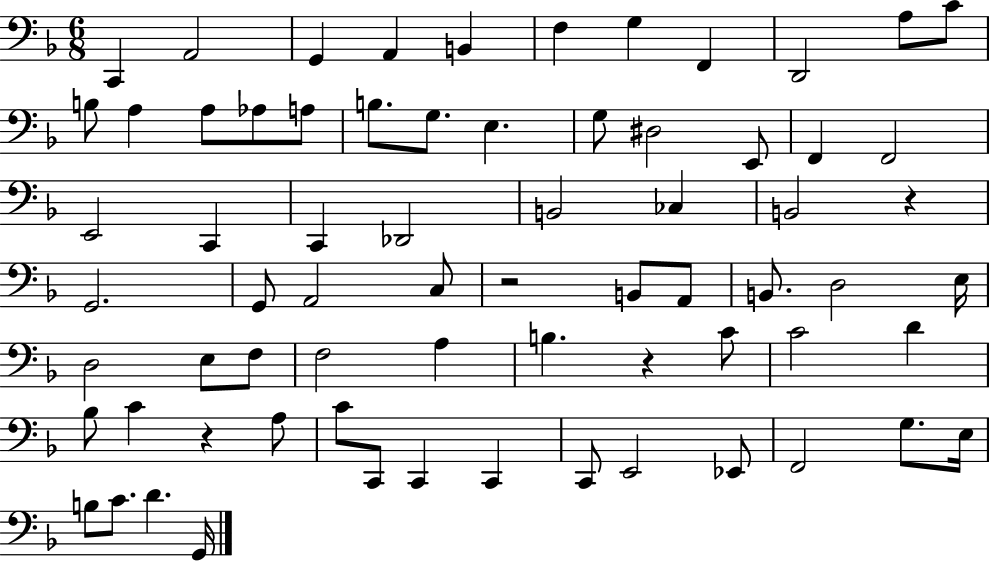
C2/q A2/h G2/q A2/q B2/q F3/q G3/q F2/q D2/h A3/e C4/e B3/e A3/q A3/e Ab3/e A3/e B3/e. G3/e. E3/q. G3/e D#3/h E2/e F2/q F2/h E2/h C2/q C2/q Db2/h B2/h Cb3/q B2/h R/q G2/h. G2/e A2/h C3/e R/h B2/e A2/e B2/e. D3/h E3/s D3/h E3/e F3/e F3/h A3/q B3/q. R/q C4/e C4/h D4/q Bb3/e C4/q R/q A3/e C4/e C2/e C2/q C2/q C2/e E2/h Eb2/e F2/h G3/e. E3/s B3/e C4/e. D4/q. G2/s